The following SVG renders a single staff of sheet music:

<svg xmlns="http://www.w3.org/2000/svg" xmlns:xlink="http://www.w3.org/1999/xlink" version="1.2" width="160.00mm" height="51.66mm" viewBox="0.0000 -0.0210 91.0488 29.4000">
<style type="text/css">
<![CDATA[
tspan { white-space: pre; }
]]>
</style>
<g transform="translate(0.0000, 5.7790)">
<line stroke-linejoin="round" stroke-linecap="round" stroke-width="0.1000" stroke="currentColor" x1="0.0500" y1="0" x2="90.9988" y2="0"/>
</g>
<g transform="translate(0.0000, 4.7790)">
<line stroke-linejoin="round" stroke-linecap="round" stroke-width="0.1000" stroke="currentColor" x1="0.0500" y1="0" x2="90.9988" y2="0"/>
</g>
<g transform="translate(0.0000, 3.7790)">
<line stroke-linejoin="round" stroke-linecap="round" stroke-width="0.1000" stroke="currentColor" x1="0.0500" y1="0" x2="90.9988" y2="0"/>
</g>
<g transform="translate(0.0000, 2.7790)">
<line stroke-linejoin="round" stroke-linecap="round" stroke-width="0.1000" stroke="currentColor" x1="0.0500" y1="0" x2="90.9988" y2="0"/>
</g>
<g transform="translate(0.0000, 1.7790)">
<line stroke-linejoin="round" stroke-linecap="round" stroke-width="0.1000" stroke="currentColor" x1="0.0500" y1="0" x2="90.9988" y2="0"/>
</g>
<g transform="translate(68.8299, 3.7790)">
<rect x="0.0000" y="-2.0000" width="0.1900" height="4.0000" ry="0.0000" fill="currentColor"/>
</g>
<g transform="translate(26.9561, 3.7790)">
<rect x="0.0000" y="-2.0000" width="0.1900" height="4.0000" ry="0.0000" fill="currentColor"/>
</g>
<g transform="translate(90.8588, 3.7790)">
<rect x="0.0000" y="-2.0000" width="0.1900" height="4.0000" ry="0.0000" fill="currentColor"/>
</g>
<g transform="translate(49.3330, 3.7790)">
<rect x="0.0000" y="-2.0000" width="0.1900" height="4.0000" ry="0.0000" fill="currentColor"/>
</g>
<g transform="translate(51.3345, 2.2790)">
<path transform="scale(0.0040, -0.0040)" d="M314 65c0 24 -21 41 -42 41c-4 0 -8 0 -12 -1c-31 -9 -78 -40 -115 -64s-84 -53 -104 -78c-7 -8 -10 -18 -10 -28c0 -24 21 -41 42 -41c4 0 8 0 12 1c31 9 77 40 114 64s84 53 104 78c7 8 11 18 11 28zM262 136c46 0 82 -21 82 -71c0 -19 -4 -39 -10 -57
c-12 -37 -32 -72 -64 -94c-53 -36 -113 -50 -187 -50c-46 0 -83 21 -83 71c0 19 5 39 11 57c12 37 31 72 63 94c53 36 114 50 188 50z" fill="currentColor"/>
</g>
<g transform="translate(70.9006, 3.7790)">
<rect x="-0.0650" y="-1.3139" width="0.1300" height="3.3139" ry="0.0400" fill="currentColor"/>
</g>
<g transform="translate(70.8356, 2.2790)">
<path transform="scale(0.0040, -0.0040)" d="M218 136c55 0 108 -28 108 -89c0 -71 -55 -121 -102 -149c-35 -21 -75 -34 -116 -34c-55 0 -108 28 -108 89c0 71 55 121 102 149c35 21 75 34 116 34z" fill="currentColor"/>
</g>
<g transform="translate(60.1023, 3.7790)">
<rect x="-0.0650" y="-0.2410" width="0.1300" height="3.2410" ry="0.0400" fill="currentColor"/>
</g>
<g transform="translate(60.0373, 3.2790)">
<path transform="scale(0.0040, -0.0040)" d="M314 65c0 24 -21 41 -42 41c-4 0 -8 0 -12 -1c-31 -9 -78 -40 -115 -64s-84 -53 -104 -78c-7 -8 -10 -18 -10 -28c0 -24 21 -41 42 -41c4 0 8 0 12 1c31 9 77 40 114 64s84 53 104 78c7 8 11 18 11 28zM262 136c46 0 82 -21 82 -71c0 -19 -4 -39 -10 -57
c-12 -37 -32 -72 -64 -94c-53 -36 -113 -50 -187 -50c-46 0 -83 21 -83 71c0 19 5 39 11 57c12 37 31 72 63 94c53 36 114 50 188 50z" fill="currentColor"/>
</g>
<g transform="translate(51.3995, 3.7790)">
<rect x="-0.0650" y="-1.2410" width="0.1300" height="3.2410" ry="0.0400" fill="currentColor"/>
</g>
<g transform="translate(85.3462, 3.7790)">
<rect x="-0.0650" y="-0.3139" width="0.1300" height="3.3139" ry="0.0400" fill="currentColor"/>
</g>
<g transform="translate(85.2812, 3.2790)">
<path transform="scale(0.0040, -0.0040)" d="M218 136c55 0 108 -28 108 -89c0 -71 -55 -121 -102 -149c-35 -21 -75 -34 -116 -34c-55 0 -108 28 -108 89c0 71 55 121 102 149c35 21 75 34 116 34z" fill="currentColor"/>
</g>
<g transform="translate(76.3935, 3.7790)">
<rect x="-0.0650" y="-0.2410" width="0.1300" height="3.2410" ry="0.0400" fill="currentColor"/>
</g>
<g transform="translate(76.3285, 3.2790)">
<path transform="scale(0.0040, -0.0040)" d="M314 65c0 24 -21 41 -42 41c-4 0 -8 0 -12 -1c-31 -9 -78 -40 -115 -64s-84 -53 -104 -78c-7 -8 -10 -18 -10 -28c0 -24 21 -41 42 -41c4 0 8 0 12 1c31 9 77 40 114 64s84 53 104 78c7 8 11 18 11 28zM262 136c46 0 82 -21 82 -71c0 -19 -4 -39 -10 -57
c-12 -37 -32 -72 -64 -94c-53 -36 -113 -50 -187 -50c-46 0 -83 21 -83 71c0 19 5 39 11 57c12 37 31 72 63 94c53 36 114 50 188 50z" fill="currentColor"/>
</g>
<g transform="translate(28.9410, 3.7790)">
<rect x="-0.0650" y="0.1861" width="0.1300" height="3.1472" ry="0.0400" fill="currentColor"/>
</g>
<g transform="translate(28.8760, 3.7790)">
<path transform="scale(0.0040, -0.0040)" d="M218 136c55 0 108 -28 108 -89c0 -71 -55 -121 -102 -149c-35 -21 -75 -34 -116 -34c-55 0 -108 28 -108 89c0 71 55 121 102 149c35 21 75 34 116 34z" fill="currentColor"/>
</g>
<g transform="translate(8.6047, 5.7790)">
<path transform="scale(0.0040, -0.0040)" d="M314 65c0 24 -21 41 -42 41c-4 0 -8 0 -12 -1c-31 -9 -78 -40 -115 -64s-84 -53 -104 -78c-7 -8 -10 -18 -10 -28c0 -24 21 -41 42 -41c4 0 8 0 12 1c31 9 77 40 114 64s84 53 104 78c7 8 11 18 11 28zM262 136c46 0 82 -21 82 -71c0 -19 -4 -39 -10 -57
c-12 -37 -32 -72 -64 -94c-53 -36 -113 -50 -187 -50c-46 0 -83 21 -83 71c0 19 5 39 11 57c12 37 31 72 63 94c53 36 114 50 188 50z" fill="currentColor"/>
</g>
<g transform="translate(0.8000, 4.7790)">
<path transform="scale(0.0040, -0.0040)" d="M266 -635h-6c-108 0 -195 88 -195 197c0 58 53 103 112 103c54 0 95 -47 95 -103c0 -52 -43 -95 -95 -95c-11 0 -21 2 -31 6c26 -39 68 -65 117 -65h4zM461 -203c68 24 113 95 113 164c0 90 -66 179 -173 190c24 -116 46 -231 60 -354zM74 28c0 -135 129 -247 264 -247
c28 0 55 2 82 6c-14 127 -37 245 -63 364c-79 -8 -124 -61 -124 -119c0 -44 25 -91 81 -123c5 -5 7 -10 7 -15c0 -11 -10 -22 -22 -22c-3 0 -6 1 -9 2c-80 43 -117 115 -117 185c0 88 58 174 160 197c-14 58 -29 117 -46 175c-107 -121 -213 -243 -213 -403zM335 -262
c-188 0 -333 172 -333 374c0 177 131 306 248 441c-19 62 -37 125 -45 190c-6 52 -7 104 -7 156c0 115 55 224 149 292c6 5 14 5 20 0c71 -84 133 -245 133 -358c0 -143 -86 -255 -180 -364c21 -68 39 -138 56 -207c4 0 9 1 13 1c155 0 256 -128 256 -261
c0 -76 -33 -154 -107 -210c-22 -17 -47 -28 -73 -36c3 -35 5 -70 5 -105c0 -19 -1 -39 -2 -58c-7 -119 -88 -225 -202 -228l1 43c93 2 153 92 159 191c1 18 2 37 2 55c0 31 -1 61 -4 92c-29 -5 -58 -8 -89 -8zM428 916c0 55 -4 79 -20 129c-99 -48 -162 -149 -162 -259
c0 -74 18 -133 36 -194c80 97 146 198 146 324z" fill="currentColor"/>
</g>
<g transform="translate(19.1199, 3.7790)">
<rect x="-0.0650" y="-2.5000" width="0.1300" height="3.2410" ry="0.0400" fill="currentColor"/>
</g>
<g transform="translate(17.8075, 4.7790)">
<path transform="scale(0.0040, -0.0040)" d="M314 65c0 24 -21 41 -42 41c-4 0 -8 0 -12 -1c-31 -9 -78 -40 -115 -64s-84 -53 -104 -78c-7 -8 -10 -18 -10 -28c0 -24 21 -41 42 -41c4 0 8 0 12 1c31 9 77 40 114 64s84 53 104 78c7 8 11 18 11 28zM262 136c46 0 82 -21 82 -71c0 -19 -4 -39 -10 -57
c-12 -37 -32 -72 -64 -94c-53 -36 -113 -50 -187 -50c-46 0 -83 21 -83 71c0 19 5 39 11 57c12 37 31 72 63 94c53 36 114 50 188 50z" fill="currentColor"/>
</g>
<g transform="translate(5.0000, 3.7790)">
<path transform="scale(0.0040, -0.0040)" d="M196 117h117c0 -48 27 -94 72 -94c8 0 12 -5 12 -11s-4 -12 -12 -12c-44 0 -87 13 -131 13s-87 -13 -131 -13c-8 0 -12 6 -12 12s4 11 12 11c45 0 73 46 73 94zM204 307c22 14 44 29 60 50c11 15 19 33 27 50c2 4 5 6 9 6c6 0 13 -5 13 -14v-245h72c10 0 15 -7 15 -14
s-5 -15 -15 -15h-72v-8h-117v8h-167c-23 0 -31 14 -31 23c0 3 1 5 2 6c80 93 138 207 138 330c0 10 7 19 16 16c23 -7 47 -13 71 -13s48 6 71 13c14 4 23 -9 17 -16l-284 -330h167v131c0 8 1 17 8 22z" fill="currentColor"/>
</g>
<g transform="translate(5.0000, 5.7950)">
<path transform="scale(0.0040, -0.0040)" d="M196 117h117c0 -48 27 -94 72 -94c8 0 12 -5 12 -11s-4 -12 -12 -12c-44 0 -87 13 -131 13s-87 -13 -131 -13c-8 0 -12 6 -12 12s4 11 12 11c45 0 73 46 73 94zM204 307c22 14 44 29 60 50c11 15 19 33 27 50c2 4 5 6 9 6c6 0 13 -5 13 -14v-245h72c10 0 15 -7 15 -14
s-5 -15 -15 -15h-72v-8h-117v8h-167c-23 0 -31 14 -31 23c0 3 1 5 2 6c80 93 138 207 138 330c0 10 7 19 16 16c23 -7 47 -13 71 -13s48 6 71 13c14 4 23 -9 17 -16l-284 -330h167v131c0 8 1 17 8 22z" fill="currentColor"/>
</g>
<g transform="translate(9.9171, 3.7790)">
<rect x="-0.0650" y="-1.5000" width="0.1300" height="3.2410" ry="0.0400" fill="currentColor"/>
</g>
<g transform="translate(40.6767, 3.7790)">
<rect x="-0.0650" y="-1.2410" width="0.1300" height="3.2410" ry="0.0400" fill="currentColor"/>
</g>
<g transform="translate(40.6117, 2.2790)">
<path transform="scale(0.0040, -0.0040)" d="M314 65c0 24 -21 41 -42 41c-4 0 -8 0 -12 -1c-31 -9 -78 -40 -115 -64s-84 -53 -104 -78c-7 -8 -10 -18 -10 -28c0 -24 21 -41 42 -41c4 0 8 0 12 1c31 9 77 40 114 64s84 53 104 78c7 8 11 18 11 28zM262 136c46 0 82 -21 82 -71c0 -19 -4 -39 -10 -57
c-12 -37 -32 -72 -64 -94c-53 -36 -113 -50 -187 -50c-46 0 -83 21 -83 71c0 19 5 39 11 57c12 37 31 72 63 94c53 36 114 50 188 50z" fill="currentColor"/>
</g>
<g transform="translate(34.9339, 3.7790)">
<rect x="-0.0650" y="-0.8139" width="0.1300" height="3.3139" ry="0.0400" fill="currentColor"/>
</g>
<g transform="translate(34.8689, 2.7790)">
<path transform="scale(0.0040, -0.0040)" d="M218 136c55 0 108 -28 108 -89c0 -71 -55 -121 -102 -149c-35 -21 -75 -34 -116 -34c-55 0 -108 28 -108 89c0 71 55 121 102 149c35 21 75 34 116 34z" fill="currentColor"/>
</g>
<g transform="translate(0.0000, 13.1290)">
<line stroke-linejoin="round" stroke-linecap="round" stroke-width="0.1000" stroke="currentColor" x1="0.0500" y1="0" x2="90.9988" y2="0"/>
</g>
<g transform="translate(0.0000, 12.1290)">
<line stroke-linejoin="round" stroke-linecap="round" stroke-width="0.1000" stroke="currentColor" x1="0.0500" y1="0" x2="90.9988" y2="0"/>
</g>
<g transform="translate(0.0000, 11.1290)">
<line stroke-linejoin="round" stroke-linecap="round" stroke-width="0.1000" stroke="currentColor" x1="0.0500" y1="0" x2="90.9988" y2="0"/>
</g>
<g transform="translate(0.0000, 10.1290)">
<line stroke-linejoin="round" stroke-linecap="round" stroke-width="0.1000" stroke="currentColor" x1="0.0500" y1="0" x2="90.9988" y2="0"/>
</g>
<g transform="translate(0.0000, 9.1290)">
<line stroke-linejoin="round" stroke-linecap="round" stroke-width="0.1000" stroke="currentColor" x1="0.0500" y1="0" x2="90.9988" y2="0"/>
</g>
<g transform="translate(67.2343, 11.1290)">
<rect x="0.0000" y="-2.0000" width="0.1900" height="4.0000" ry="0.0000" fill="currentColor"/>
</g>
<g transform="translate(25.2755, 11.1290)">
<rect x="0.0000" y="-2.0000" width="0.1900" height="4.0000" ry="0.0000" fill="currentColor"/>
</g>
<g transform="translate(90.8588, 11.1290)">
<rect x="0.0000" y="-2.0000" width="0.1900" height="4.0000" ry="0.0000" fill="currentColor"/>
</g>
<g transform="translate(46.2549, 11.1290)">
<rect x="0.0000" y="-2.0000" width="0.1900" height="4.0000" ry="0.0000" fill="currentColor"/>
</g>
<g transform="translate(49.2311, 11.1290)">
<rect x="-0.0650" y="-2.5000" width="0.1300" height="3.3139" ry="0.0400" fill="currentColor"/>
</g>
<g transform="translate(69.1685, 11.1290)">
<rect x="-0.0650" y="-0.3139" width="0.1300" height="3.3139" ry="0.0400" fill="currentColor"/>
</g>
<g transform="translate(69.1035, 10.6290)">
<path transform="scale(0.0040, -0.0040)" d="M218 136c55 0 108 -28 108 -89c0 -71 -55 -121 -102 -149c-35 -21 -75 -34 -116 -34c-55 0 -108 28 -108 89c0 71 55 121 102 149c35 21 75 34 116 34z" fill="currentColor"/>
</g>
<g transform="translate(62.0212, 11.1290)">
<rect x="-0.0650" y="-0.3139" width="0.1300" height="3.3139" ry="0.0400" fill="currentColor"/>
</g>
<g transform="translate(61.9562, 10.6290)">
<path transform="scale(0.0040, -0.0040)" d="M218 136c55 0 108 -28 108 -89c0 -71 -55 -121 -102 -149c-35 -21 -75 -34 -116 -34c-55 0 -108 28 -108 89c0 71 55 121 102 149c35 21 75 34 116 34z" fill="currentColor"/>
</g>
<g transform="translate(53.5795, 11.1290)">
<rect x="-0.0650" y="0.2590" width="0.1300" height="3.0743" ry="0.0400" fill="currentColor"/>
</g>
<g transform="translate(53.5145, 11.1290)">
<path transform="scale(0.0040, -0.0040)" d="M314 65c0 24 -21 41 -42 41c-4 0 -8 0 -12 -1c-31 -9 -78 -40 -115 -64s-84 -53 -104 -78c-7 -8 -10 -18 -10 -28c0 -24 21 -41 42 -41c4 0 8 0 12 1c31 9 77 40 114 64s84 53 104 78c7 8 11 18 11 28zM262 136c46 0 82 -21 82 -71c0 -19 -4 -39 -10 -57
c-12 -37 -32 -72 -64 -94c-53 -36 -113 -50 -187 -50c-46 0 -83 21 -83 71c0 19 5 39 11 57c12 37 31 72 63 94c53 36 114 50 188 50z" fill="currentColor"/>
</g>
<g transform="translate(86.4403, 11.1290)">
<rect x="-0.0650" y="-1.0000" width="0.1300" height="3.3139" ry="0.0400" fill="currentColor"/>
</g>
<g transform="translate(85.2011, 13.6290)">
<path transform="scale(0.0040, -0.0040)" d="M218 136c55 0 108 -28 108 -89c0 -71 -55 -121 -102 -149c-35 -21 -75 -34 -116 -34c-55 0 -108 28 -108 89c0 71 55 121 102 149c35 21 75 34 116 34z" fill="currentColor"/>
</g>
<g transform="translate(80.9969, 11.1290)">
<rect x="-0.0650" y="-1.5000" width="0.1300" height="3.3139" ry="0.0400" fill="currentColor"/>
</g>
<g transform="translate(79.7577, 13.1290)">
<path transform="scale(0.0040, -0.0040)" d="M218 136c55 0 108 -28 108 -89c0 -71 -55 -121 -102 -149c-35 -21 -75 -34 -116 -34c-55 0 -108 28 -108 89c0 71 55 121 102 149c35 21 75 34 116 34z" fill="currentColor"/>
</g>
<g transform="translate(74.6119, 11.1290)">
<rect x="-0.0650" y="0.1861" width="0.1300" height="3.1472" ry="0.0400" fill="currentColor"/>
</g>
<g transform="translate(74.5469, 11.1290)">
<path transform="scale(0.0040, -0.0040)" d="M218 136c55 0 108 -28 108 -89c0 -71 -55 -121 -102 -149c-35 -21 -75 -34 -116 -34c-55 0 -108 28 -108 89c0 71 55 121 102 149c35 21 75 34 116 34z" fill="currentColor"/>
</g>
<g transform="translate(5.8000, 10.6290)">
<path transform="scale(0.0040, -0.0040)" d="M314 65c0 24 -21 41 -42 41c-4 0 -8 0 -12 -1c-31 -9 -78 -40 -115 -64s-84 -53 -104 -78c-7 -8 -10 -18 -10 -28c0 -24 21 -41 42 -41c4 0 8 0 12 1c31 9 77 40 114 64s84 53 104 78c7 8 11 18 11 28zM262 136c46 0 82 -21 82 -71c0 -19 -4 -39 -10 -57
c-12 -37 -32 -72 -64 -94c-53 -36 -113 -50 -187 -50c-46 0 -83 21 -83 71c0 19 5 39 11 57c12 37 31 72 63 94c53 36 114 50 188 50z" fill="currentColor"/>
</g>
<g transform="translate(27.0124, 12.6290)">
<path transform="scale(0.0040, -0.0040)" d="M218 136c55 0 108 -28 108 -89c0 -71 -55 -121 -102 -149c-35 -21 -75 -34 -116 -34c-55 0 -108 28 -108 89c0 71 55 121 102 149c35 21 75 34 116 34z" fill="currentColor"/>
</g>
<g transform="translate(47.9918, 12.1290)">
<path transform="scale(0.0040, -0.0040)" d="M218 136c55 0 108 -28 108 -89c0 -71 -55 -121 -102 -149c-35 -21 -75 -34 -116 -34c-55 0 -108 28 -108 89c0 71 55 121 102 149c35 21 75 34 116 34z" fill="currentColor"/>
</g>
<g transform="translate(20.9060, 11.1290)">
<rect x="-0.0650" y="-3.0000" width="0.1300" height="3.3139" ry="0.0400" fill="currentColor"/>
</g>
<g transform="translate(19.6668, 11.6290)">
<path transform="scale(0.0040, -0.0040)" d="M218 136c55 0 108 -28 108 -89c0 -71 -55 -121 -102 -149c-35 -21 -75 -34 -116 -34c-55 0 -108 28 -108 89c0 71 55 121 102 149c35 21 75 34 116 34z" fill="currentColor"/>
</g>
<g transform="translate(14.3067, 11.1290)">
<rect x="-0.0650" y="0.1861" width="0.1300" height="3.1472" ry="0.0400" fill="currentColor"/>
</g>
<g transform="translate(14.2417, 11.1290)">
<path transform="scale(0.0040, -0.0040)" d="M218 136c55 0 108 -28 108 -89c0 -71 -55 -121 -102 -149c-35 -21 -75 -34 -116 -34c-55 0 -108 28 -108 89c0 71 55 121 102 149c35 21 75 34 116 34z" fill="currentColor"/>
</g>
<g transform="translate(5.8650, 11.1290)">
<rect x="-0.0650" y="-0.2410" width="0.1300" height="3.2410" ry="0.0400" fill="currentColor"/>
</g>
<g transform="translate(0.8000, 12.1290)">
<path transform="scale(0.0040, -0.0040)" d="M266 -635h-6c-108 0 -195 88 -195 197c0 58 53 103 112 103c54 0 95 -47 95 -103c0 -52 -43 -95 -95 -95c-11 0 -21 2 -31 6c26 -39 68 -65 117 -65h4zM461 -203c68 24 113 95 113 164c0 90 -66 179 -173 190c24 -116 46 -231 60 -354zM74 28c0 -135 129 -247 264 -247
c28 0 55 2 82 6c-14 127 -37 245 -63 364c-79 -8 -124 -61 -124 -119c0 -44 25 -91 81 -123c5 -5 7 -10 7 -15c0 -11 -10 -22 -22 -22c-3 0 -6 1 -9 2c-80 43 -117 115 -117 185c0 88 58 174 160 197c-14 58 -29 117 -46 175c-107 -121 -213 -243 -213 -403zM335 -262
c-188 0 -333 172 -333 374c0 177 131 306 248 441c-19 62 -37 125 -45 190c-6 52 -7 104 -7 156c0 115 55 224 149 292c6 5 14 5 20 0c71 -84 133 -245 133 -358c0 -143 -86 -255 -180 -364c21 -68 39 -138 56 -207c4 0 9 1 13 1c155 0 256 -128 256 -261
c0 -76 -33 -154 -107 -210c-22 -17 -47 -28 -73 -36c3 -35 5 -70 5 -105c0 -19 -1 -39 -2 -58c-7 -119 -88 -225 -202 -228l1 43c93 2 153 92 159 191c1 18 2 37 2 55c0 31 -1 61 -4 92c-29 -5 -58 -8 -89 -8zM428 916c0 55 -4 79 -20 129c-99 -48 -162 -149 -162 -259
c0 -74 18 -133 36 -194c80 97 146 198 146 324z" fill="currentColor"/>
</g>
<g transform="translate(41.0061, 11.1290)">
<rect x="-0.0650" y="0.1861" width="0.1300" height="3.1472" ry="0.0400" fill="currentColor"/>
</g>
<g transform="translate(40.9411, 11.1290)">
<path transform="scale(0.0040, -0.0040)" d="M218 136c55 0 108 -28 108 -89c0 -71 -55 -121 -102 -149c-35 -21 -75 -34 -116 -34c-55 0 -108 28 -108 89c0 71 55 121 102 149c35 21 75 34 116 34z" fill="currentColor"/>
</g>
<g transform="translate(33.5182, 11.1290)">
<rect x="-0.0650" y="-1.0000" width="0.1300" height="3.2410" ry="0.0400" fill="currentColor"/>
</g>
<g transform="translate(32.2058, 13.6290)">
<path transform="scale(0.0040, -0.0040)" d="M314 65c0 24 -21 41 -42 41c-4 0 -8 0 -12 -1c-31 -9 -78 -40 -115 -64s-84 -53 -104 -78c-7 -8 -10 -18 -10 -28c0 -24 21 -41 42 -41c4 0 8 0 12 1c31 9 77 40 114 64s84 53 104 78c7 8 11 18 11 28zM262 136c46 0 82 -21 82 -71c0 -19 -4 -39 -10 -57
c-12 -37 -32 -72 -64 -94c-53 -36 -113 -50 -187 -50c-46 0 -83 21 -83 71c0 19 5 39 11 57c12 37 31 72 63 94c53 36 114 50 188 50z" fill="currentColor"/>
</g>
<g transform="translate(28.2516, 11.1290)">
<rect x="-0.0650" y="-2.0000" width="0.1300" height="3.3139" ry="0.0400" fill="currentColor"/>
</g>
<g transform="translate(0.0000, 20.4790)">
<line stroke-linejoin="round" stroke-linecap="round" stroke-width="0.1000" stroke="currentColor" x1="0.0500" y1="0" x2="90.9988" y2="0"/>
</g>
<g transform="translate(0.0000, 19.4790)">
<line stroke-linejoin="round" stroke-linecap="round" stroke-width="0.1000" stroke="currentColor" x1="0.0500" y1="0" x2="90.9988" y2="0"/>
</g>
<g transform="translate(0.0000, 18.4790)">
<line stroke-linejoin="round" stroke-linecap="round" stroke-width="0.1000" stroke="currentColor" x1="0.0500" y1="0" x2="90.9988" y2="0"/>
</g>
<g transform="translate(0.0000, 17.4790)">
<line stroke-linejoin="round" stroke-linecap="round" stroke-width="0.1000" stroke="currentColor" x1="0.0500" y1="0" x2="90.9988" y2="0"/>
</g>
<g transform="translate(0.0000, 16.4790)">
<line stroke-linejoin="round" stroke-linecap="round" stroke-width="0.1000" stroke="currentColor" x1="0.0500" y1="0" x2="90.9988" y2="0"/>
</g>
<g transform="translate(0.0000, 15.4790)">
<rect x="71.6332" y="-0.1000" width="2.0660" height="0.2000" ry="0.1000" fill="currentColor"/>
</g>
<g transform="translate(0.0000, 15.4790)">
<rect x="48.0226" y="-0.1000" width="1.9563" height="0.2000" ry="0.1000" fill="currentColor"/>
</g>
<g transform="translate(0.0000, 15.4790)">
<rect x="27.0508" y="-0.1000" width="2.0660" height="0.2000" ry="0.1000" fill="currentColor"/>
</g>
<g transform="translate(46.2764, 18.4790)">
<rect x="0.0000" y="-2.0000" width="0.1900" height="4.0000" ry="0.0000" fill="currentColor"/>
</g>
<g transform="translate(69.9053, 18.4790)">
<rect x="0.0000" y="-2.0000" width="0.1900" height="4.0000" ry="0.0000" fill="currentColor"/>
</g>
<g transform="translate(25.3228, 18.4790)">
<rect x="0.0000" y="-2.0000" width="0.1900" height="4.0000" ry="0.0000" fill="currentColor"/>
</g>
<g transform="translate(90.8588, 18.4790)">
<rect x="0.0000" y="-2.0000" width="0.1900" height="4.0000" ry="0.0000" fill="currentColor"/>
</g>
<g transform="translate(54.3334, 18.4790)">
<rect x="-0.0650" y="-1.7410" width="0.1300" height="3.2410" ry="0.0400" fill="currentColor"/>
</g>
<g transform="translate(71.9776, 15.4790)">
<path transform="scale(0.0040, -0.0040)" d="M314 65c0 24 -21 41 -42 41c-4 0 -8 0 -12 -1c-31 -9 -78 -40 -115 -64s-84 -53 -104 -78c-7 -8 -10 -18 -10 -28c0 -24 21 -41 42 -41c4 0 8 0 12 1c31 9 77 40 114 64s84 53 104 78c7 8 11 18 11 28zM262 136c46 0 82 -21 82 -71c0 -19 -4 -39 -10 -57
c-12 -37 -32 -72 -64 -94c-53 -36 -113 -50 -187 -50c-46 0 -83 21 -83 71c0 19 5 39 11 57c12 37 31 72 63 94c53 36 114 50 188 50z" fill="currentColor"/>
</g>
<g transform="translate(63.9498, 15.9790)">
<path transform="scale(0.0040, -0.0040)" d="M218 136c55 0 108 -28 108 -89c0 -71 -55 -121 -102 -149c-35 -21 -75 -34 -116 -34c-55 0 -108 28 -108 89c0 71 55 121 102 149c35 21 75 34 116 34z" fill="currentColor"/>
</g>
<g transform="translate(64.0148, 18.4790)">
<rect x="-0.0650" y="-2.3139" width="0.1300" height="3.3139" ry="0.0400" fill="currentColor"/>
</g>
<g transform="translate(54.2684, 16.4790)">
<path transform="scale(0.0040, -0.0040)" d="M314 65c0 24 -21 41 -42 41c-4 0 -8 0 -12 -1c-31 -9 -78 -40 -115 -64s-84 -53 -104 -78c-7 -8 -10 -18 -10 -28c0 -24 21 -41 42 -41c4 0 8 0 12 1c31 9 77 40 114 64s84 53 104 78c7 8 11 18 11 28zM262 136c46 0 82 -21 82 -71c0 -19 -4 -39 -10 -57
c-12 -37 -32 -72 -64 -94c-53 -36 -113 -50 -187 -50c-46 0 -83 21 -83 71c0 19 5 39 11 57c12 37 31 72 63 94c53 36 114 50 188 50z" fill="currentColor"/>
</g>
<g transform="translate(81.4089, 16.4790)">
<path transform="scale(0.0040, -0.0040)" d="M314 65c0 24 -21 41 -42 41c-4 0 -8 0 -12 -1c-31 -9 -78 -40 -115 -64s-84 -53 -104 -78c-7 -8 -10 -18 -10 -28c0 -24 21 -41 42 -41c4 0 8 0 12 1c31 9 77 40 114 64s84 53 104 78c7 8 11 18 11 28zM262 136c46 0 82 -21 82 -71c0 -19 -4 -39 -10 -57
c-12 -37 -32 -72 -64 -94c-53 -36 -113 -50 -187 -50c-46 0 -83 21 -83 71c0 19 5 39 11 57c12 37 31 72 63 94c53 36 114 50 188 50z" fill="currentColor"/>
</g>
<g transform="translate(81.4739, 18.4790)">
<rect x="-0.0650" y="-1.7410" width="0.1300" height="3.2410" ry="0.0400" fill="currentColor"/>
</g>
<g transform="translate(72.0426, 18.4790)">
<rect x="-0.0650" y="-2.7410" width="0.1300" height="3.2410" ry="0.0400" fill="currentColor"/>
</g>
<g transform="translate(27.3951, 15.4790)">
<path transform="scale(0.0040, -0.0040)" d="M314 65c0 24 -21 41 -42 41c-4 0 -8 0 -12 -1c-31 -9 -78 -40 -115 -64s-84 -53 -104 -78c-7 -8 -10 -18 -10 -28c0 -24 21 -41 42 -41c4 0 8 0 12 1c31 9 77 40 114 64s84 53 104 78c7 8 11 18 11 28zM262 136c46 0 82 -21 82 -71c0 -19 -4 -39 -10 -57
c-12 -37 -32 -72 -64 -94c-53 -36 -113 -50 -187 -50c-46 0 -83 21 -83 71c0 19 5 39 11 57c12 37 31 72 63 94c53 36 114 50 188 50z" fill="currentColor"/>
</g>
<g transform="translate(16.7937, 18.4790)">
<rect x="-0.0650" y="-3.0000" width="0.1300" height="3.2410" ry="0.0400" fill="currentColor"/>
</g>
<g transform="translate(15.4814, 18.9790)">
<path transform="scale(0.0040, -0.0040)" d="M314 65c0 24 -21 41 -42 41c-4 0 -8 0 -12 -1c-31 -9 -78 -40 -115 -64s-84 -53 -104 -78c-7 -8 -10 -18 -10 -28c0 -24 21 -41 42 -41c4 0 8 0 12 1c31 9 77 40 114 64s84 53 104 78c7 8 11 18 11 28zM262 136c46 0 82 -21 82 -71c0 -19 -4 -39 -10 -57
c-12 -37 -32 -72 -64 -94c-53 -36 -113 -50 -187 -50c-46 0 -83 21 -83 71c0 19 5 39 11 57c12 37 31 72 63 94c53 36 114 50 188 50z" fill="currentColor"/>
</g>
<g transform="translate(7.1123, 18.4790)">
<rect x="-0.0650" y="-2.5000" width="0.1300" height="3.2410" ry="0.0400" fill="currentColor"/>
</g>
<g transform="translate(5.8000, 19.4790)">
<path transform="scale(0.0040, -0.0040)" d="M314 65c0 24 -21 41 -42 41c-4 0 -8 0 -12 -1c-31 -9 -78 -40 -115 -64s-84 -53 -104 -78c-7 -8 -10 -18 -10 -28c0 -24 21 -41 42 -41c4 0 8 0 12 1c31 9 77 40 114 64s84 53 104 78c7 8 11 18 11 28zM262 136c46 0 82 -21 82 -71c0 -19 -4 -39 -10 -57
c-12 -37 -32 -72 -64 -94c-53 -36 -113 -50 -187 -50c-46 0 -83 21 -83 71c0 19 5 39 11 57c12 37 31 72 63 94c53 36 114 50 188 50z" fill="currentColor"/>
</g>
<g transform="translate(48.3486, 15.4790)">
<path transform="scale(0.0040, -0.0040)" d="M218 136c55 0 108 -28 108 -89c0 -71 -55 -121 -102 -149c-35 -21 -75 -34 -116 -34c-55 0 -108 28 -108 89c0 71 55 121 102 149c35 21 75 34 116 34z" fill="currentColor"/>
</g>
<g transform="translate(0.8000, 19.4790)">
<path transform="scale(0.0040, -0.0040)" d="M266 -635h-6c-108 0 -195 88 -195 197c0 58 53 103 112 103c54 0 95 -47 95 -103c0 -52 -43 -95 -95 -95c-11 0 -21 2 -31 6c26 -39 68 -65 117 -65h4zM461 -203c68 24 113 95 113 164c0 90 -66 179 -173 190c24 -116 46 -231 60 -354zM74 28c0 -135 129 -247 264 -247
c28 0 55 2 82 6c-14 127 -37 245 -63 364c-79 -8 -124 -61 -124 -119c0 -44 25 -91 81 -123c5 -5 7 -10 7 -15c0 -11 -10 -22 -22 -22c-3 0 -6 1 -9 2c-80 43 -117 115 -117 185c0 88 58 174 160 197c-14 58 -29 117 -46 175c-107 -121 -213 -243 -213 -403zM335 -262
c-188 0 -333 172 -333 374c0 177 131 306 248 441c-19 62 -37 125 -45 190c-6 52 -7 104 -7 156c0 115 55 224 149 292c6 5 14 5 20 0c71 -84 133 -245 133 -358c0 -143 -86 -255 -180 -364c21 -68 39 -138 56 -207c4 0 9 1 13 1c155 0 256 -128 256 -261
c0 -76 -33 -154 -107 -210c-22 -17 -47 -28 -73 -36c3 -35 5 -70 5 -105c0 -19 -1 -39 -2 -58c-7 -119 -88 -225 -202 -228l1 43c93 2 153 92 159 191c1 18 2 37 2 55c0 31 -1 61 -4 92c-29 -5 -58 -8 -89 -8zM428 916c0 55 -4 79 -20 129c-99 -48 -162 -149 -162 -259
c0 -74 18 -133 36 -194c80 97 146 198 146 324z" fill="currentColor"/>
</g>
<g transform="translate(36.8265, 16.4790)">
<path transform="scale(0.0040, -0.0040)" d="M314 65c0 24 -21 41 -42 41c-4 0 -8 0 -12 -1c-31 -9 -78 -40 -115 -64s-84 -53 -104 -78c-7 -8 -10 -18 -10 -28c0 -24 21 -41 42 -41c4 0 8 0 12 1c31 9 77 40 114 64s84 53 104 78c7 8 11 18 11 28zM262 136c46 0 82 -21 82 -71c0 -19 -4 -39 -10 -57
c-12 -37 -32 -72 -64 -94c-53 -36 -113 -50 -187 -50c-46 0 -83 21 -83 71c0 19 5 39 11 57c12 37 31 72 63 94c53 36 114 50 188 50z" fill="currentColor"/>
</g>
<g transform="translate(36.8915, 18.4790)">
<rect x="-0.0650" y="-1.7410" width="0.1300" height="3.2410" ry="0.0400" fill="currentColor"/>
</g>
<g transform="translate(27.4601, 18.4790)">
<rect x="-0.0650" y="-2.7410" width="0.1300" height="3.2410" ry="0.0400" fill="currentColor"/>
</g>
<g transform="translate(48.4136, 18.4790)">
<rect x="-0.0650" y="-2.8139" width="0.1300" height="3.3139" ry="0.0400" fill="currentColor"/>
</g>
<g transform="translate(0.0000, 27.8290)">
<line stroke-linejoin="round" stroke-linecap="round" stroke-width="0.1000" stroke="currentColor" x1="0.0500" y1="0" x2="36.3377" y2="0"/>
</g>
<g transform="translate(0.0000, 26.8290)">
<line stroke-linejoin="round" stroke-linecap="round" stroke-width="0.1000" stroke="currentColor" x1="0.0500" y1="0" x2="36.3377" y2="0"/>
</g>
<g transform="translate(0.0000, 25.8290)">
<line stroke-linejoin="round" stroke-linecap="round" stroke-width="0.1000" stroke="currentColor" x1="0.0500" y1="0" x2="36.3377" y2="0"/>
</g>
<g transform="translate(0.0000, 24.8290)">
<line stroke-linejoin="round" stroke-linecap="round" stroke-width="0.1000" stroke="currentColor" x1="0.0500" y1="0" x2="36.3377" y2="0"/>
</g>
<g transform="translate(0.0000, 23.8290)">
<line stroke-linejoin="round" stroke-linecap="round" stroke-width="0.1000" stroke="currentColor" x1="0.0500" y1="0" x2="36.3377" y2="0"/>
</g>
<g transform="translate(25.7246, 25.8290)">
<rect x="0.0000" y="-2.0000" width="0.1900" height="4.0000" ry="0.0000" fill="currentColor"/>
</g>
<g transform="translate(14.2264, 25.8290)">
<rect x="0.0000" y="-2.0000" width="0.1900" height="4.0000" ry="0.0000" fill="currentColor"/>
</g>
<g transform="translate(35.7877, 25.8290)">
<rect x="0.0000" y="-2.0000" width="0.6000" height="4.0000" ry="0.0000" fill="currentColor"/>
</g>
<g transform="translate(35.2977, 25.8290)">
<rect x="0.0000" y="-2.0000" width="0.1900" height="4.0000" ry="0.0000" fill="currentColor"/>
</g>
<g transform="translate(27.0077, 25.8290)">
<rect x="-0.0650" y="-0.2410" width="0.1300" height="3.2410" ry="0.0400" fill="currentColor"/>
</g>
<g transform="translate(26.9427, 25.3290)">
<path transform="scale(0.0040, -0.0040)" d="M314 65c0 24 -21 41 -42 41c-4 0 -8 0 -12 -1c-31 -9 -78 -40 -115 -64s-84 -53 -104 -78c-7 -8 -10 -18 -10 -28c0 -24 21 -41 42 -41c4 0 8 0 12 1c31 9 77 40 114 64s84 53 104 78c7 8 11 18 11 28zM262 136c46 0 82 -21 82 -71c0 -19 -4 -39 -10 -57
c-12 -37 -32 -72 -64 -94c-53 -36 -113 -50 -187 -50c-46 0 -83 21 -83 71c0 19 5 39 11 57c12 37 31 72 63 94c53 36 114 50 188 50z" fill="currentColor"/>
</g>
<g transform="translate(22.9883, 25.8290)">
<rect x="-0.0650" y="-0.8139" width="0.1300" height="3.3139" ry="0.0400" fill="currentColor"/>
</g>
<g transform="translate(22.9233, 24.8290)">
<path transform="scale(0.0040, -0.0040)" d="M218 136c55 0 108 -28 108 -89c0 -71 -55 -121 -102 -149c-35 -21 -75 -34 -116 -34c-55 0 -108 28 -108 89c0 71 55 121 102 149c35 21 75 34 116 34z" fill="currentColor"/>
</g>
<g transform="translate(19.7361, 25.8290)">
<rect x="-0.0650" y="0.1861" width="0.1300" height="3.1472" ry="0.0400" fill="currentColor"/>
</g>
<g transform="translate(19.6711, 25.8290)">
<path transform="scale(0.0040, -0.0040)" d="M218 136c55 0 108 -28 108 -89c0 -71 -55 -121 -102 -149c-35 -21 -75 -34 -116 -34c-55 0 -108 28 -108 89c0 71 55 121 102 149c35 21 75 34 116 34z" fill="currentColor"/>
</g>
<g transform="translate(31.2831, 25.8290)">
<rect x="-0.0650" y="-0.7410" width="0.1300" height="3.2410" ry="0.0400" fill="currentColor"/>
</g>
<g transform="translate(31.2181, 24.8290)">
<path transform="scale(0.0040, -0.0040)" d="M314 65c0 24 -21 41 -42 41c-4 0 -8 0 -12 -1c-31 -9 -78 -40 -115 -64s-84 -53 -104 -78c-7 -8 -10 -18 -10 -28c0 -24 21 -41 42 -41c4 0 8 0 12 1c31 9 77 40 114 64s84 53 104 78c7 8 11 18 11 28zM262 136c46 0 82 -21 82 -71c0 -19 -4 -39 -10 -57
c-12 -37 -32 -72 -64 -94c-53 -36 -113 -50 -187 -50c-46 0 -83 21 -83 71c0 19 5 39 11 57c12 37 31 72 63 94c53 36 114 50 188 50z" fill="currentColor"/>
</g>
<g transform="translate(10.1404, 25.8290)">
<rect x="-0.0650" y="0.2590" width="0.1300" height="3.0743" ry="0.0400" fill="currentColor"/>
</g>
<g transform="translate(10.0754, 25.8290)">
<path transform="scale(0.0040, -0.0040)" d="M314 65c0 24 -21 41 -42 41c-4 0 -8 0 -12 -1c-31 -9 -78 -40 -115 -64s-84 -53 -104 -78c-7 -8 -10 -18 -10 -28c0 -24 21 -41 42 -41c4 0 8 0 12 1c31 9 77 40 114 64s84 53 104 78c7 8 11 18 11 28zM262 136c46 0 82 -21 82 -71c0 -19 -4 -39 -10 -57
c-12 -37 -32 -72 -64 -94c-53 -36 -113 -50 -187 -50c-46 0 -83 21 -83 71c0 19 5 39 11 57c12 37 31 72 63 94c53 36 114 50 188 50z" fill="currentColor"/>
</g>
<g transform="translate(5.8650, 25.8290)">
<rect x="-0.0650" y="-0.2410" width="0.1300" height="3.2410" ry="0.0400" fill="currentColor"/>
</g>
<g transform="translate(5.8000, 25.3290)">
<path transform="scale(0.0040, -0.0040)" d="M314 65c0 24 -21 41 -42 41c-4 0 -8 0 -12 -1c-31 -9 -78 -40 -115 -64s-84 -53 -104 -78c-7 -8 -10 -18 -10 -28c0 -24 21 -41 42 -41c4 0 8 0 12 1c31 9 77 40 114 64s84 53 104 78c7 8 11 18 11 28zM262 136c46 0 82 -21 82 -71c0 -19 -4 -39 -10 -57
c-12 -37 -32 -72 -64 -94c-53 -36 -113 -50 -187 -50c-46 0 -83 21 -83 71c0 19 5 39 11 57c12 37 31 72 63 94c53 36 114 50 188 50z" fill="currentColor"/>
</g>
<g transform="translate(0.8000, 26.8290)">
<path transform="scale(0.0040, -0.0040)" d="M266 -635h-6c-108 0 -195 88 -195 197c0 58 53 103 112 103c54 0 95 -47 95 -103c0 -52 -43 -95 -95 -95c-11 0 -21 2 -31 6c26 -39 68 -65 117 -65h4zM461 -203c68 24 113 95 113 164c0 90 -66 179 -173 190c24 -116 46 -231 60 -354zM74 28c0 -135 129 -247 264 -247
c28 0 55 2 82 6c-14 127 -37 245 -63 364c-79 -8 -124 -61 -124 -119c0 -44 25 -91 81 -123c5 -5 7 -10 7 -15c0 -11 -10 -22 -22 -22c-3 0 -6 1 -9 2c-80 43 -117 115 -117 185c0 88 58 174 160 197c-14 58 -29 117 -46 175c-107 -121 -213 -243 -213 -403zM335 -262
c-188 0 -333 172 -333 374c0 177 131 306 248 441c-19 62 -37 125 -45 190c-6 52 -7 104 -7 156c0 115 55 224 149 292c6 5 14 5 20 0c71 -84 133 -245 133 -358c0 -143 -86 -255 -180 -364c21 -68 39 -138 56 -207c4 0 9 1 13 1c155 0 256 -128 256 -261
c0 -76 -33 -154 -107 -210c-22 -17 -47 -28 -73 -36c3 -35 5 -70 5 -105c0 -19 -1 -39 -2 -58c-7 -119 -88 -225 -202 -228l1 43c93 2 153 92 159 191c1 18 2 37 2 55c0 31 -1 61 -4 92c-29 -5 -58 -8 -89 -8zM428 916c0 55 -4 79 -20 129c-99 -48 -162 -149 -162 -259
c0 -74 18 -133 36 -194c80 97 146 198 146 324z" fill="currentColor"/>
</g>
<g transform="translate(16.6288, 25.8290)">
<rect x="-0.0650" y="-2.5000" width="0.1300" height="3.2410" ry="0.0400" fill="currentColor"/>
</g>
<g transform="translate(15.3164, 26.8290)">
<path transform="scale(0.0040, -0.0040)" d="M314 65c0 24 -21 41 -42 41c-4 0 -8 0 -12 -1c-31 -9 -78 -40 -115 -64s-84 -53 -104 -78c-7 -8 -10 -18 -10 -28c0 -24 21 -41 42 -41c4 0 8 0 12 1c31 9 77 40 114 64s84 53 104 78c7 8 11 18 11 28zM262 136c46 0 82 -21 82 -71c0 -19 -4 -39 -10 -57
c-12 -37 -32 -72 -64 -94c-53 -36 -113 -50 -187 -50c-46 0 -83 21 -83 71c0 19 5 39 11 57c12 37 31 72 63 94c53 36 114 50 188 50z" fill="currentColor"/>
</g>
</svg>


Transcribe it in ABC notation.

X:1
T:
M:4/4
L:1/8
K:C
E4 G4 | B2 d2 e4 | e4 c4 | e2 c4 c2 |
c4 B2 A2 | F2 D4 B2 | G2 B4 c2 | c2 B2 E2 D2 |
G4 A4 | a4 f4 | a2 f4 g2 | a4 f4 |
c4 B4 | G4 B2 d2 | c4 d4 |]